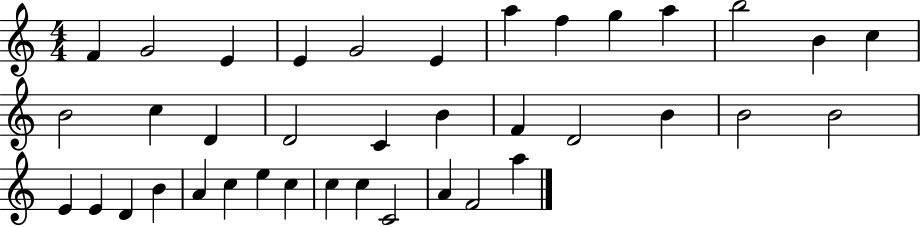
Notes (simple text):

F4/q G4/h E4/q E4/q G4/h E4/q A5/q F5/q G5/q A5/q B5/h B4/q C5/q B4/h C5/q D4/q D4/h C4/q B4/q F4/q D4/h B4/q B4/h B4/h E4/q E4/q D4/q B4/q A4/q C5/q E5/q C5/q C5/q C5/q C4/h A4/q F4/h A5/q